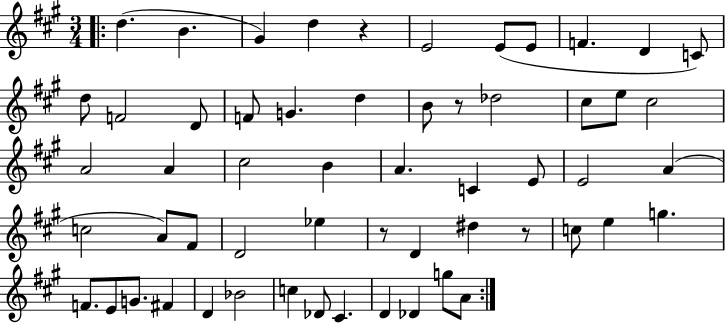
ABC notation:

X:1
T:
M:3/4
L:1/8
K:A
|: (d3 B3 | G2) d2 z2 | E4 (E E | =F3 D2 =C) |
d =F4 D | =F =G3 d2 | B z _d4 | c e c4 |
A4 A2 | c4 B2 | A3 =C2 E | E4 (A2 |
=c4 A) F | D4 _e2 | z D2 ^d2 z | =c e2 =g3 |
=F3/2 E =G3/2 ^F2 | D2 _B4 | =c2 _D ^C3 | D2 _D2 =g A :|